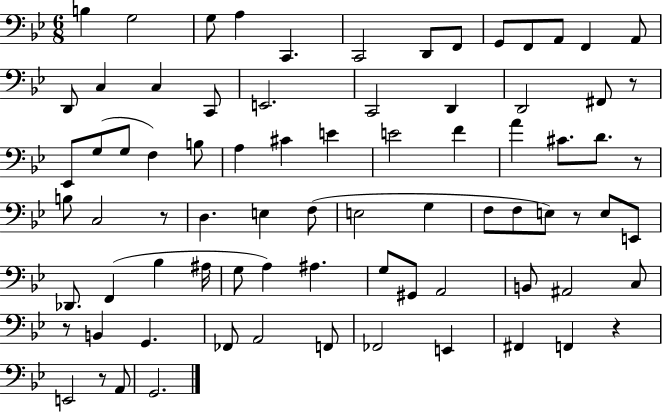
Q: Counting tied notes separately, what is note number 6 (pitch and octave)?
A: C2